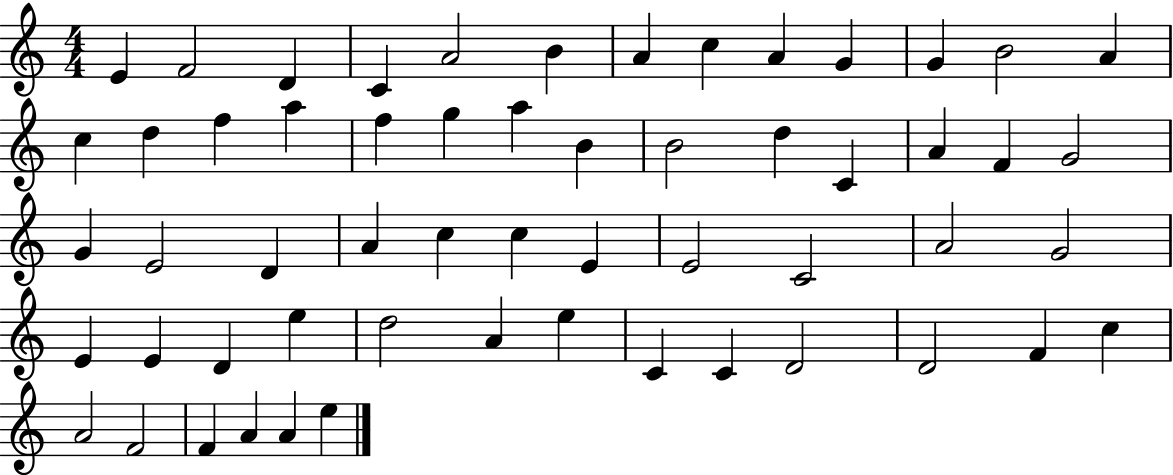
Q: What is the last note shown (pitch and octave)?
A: E5